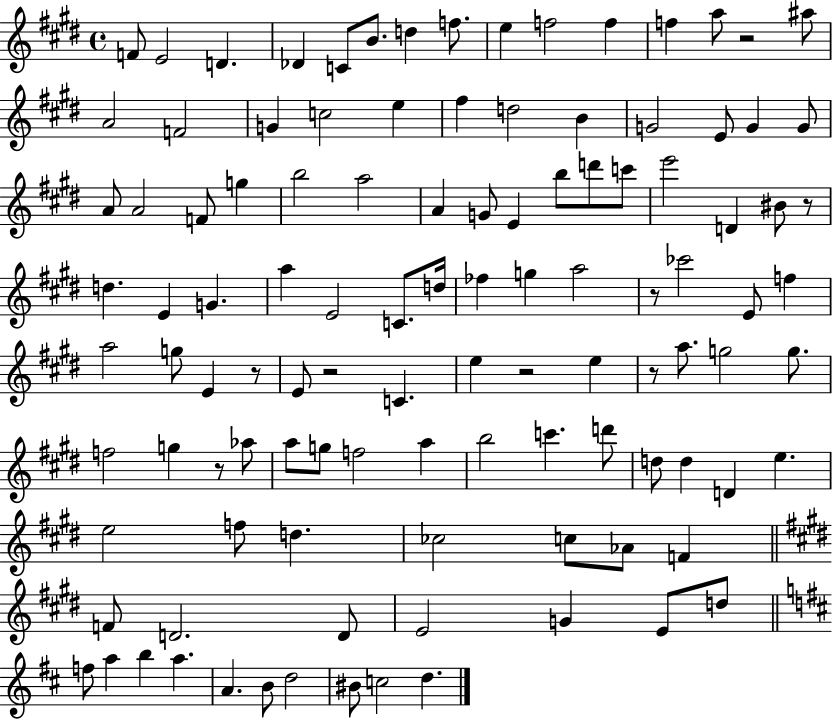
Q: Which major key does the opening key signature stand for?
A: E major